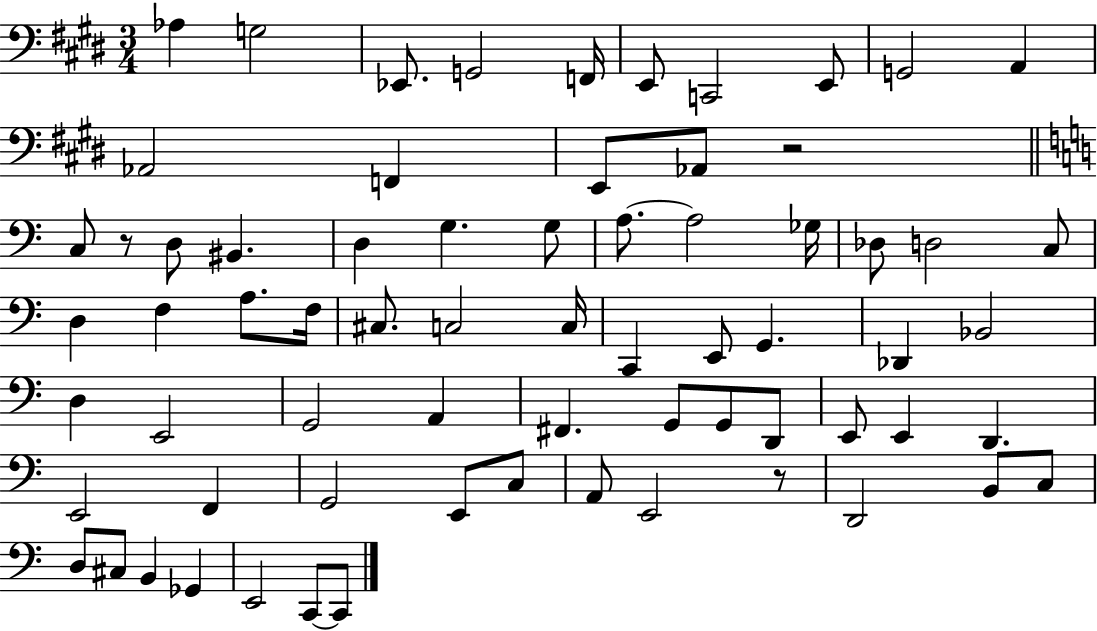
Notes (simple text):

Ab3/q G3/h Eb2/e. G2/h F2/s E2/e C2/h E2/e G2/h A2/q Ab2/h F2/q E2/e Ab2/e R/h C3/e R/e D3/e B#2/q. D3/q G3/q. G3/e A3/e. A3/h Gb3/s Db3/e D3/h C3/e D3/q F3/q A3/e. F3/s C#3/e. C3/h C3/s C2/q E2/e G2/q. Db2/q Bb2/h D3/q E2/h G2/h A2/q F#2/q. G2/e G2/e D2/e E2/e E2/q D2/q. E2/h F2/q G2/h E2/e C3/e A2/e E2/h R/e D2/h B2/e C3/e D3/e C#3/e B2/q Gb2/q E2/h C2/e C2/e